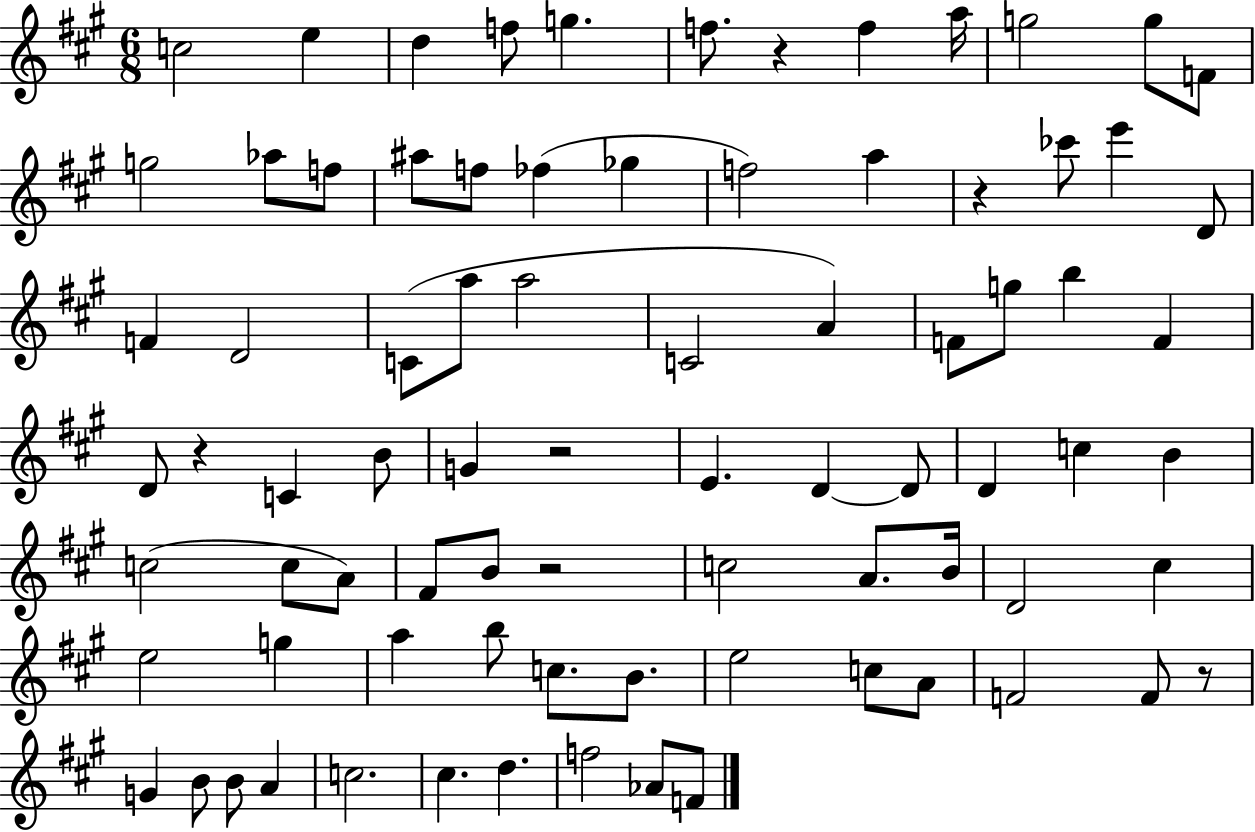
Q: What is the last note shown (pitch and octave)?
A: F4